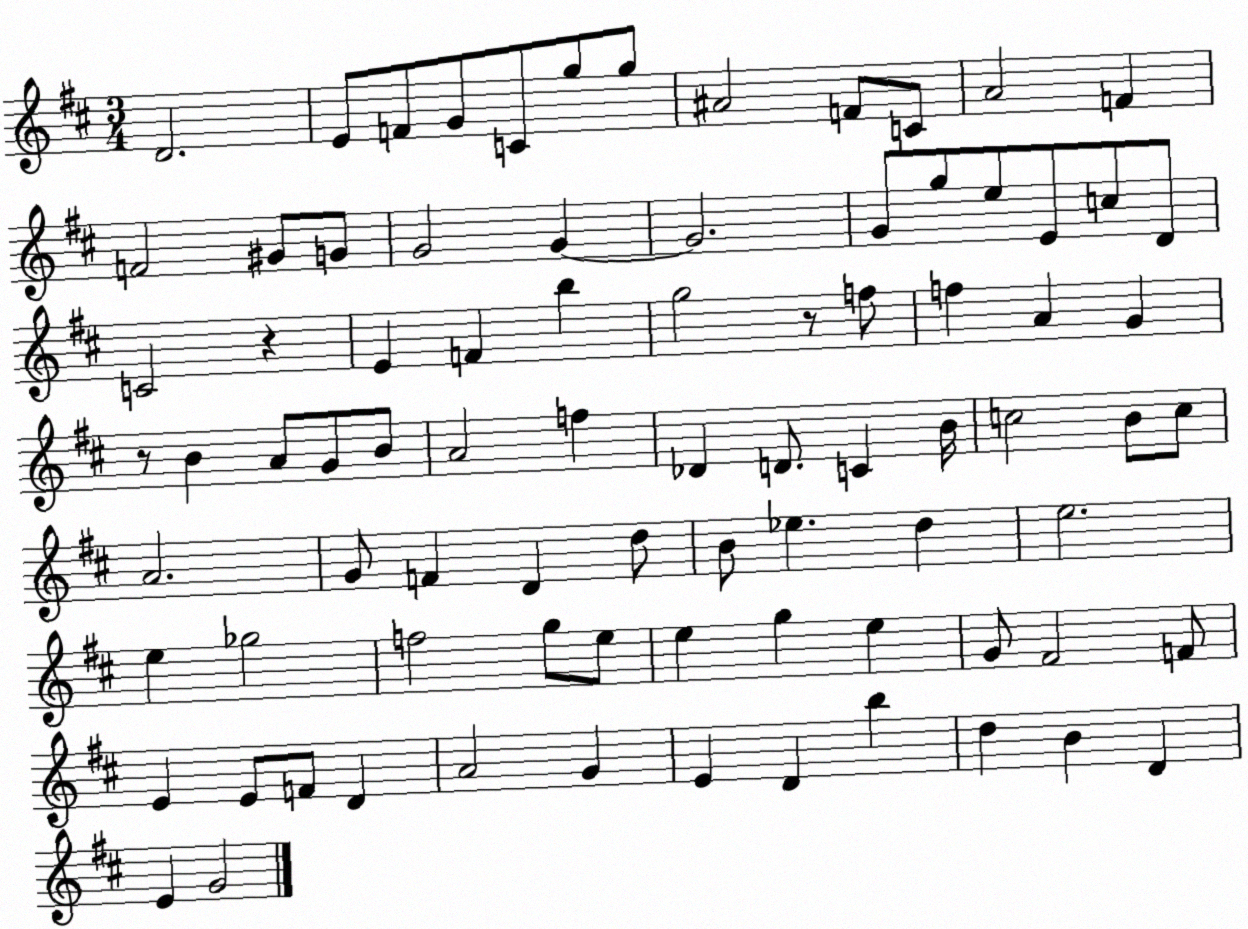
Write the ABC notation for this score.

X:1
T:
M:3/4
L:1/8
K:D
D6 | E =F G =C g g | ^A4 =F =C | A4 =F2 |
=F4 ^G =G | G4 G2- | G6 | G g e E =c D |
=C4 z2 | E2 =F2 b2 | g4 z =f | =f2 A2 G2 |
z B2 A G B | A4 =f2 | _D2 =D3/2 =C2 B/2 | =c4 B =c |
A6 | G =F2 D2 d | B _e3 d2 | e6 |
e2 _g4 | =f4 g e | e2 g2 e2 | G F4 =F |
E2 E =F D2 | A4 G2 | E2 D2 b2 | d2 B2 D2 |
E2 G4 |]